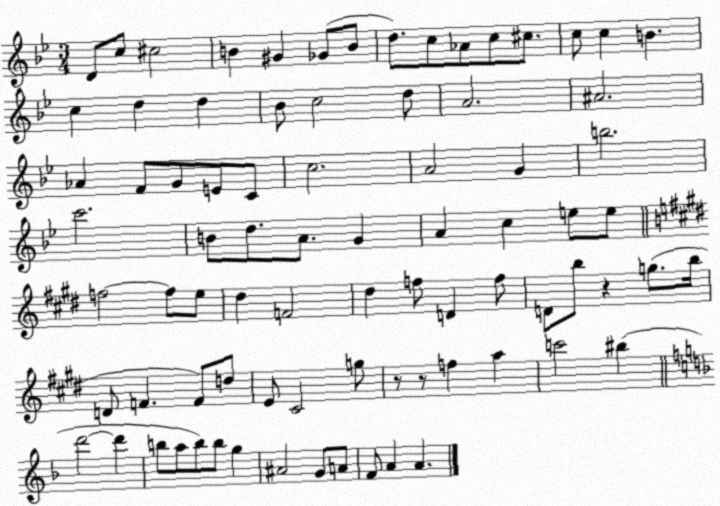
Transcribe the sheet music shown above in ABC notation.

X:1
T:
M:3/4
L:1/8
K:Bb
D c ^c4 | =B2 ^G2 (_G =B | d3/2) c _A c ^c3/2 | c c2 =B3 |
c2 d2 d2 | B c4 d | A6 | ^A6 |
_A2 F G =E C | c6 | A4 G2 | =b6 |
c'6 | =B d3/2 A3/2 G2 | A2 c2 =e =e ||
K:E
=f4- =f e | d2 =F4 | d2 =f =D2 =f | =D b z2 (=g3/2 b/2 |
=D =F3 =F) =d | E C4 =g | z z =f2 a2 | =c'4 (^b2 ||
K:Dm
d'4- d'2 | =b a =b) =b g2 | ^A4 G =A | F A2 A3 |]